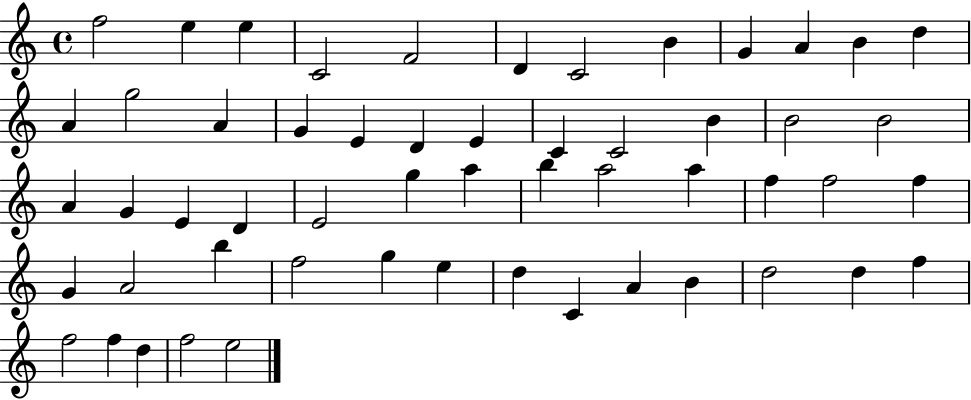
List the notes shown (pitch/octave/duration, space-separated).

F5/h E5/q E5/q C4/h F4/h D4/q C4/h B4/q G4/q A4/q B4/q D5/q A4/q G5/h A4/q G4/q E4/q D4/q E4/q C4/q C4/h B4/q B4/h B4/h A4/q G4/q E4/q D4/q E4/h G5/q A5/q B5/q A5/h A5/q F5/q F5/h F5/q G4/q A4/h B5/q F5/h G5/q E5/q D5/q C4/q A4/q B4/q D5/h D5/q F5/q F5/h F5/q D5/q F5/h E5/h